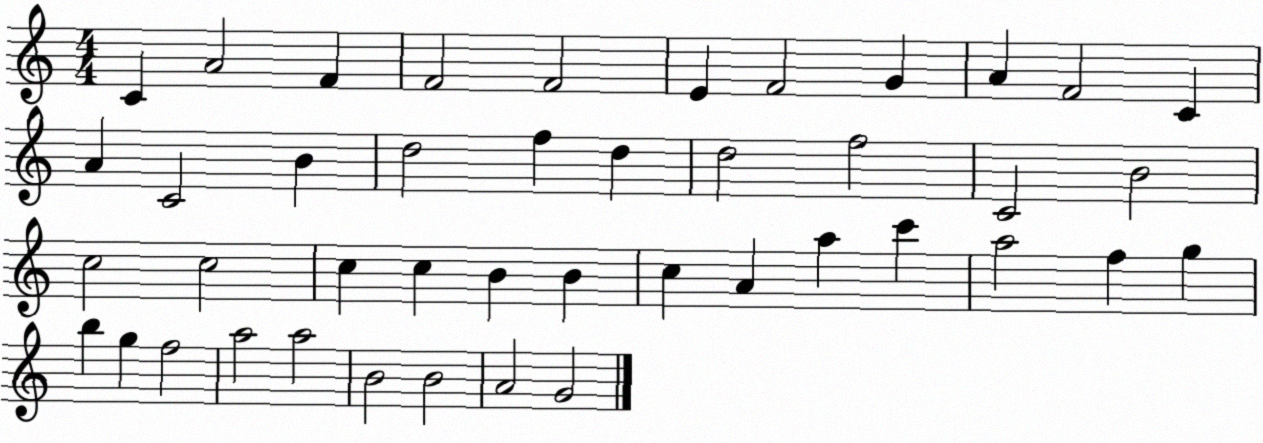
X:1
T:
M:4/4
L:1/8
K:C
C2 A4 F2 | F4 F4 | E2 F4 G2 | A2 F4 C2 |
A2 C4 B2 | d4 f2 d2 | d4 f4 | C4 B4 |
c4 c4 | c2 c2 B2 B2 | c2 A2 a2 c'2 | a4 f2 g2 |
b2 g2 f4 | a4 a4 | B4 B4 | A4 G4 |]